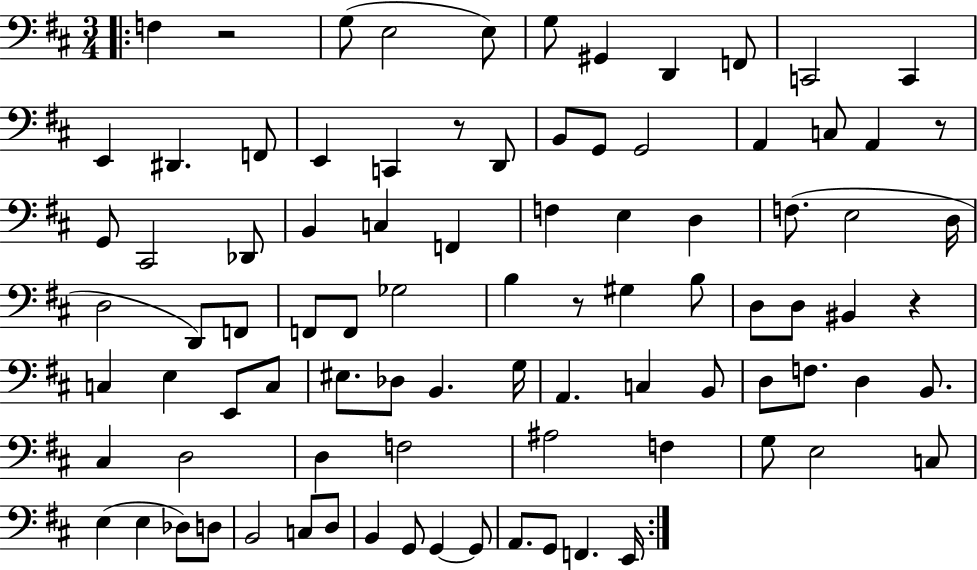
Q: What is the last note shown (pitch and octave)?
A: E2